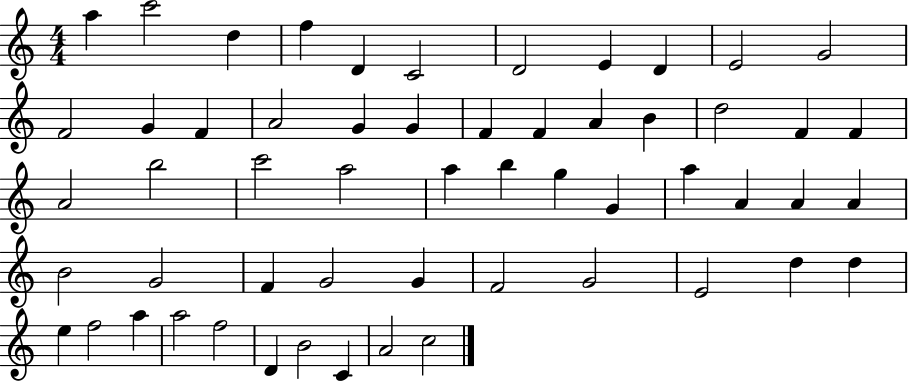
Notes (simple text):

A5/q C6/h D5/q F5/q D4/q C4/h D4/h E4/q D4/q E4/h G4/h F4/h G4/q F4/q A4/h G4/q G4/q F4/q F4/q A4/q B4/q D5/h F4/q F4/q A4/h B5/h C6/h A5/h A5/q B5/q G5/q G4/q A5/q A4/q A4/q A4/q B4/h G4/h F4/q G4/h G4/q F4/h G4/h E4/h D5/q D5/q E5/q F5/h A5/q A5/h F5/h D4/q B4/h C4/q A4/h C5/h